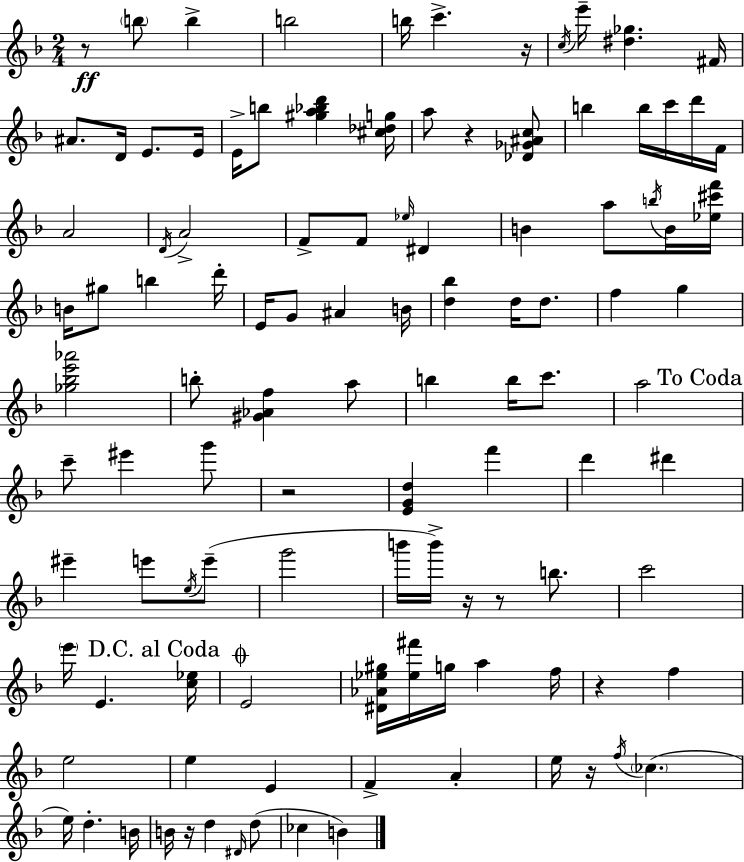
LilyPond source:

{
  \clef treble
  \numericTimeSignature
  \time 2/4
  \key f \major
  r8\ff \parenthesize b''8 b''4-> | b''2 | b''16 c'''4.-> r16 | \acciaccatura { c''16 } e'''16-- <dis'' ges''>4. fis'16 | \break ais'8. d'16 e'8. e'16 | e'16-> b''8 <gis'' a'' bes'' d'''>4 <cis'' des'' g''>16 | a''8 r4 <des' ges' ais' c''>8 | b''4 b''16 c'''16 d'''16 f'16 | \break a'2 | \acciaccatura { d'16 } a'2-> | f'8-> f'8 \grace { ees''16 } dis'4 | b'4 a''8 \acciaccatura { b''16 } b'16 <ees'' cis''' f'''>16 | \break b'16 gis''8 b''4 d'''16-. | e'16 g'8 ais'4 b'16 | <d'' bes''>4 d''16 d''8. | f''4 g''4 | \break <ges'' bes'' e''' aes'''>2 | b''8-. <gis' aes' f''>4 a''8 | b''4 b''16 c'''8. | a''2 | \break \once \override Score.RehearsalMark.break-visibility = #begin-of-line-invisible \once \override Score.RehearsalMark.self-alignment-X = #RIGHT \mark "To Coda" c'''8-- eis'''4 g'''8 | r2 | <e' g' d''>4 f'''4 | d'''4 dis'''4 | \break eis'''4-- e'''8 \acciaccatura { e''16 }( e'''8-- | g'''2 | b'''16 b'''16->) r16 r8 b''8. | c'''2 | \break \parenthesize e'''16 e'4. <c'' ees''>16 | \once \override Score.RehearsalMark.break-visibility = #begin-of-line-invisible \once \override Score.RehearsalMark.self-alignment-X = #RIGHT \mark "D.C. al Coda" <>^\markup { \musicglyph "scripts.coda" } e'2 | <dis' aes' ees'' gis''>16 <ees'' fis'''>16 g''16 a''4 f''16 | r4 f''4 | \break e''2 | e''4 e'4 | f'4-> a'4-. | e''16 r16 \acciaccatura { f''16 }( \parenthesize ces''4. | \break e''16) d''4.-. b'16 | b'16 r16 d''4 \grace { dis'16 }( d''8 | ces''4 b'4) | \bar "|."
}